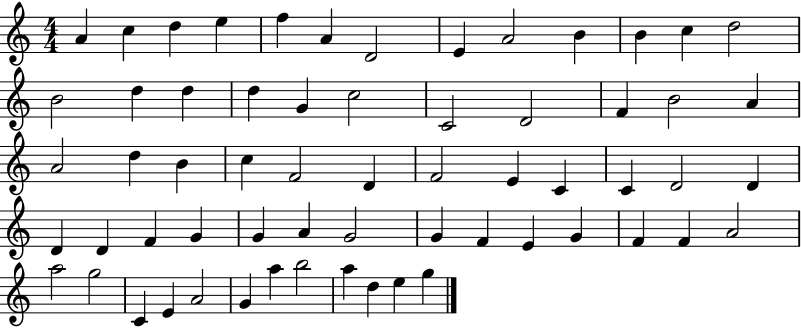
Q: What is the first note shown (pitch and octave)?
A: A4